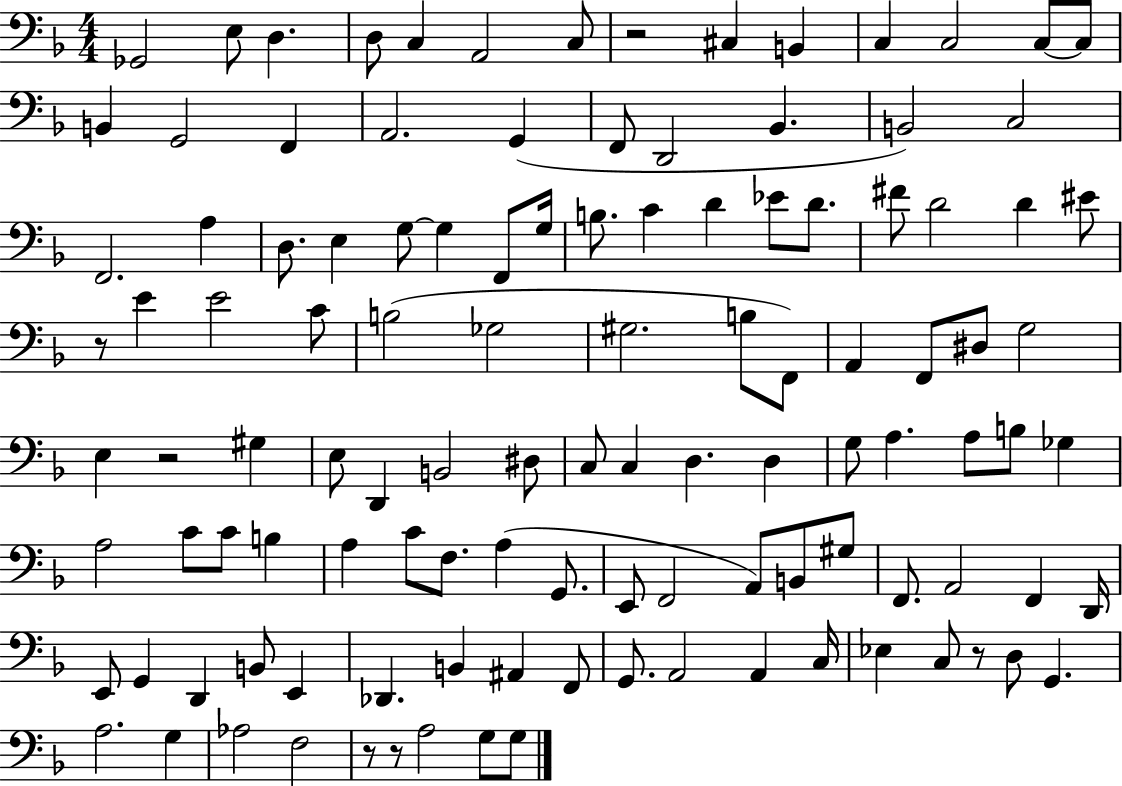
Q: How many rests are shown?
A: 6